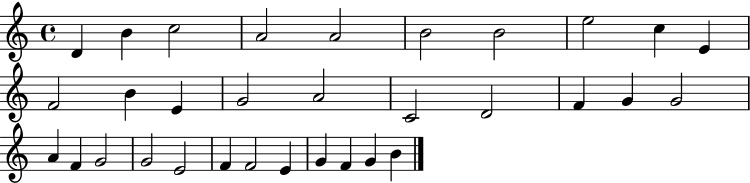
D4/q B4/q C5/h A4/h A4/h B4/h B4/h E5/h C5/q E4/q F4/h B4/q E4/q G4/h A4/h C4/h D4/h F4/q G4/q G4/h A4/q F4/q G4/h G4/h E4/h F4/q F4/h E4/q G4/q F4/q G4/q B4/q